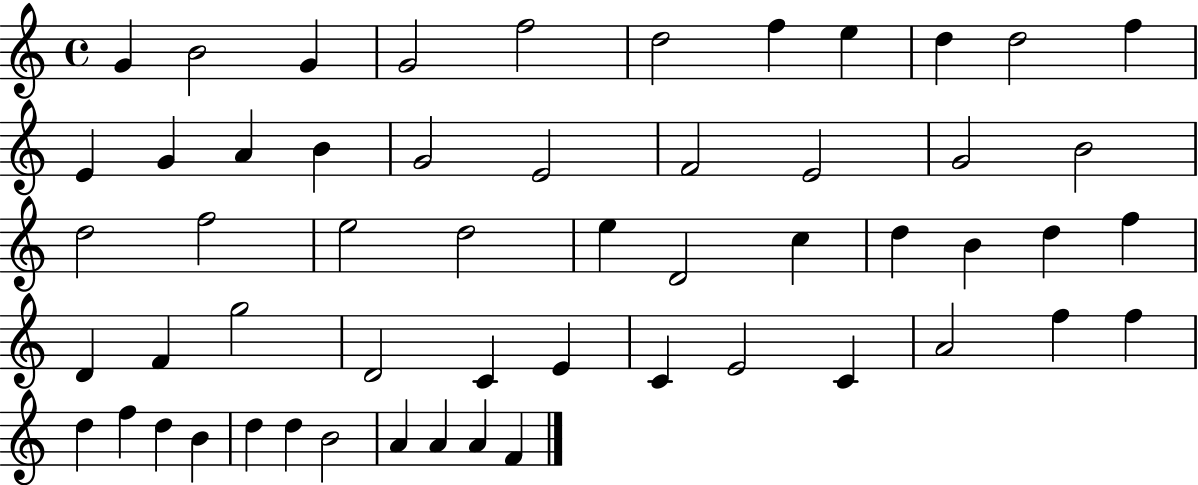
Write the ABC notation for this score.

X:1
T:
M:C
L:1/8
K:C
G2 B4 G2 | G4 f4 | d4 f2 e2 | d2 d4 f2 |
E2 G2 A2 B2 | G4 E4 | F4 E4 | G4 B4 |
d4 f4 | e4 d4 | e2 D4 c2 | d2 B2 d2 f2 |
D2 F2 g4 | D4 C2 E2 | C2 E4 C2 | A4 f2 f2 |
d2 f2 d2 B2 | d2 d2 B4 | A2 A2 A2 F2 |]